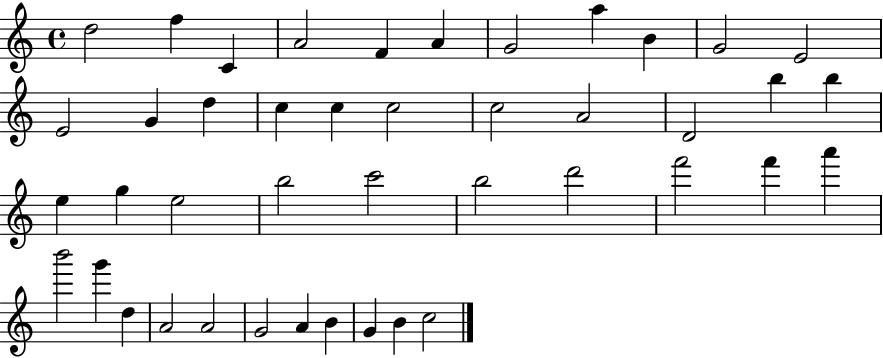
{
  \clef treble
  \time 4/4
  \defaultTimeSignature
  \key c \major
  d''2 f''4 c'4 | a'2 f'4 a'4 | g'2 a''4 b'4 | g'2 e'2 | \break e'2 g'4 d''4 | c''4 c''4 c''2 | c''2 a'2 | d'2 b''4 b''4 | \break e''4 g''4 e''2 | b''2 c'''2 | b''2 d'''2 | f'''2 f'''4 a'''4 | \break b'''2 g'''4 d''4 | a'2 a'2 | g'2 a'4 b'4 | g'4 b'4 c''2 | \break \bar "|."
}